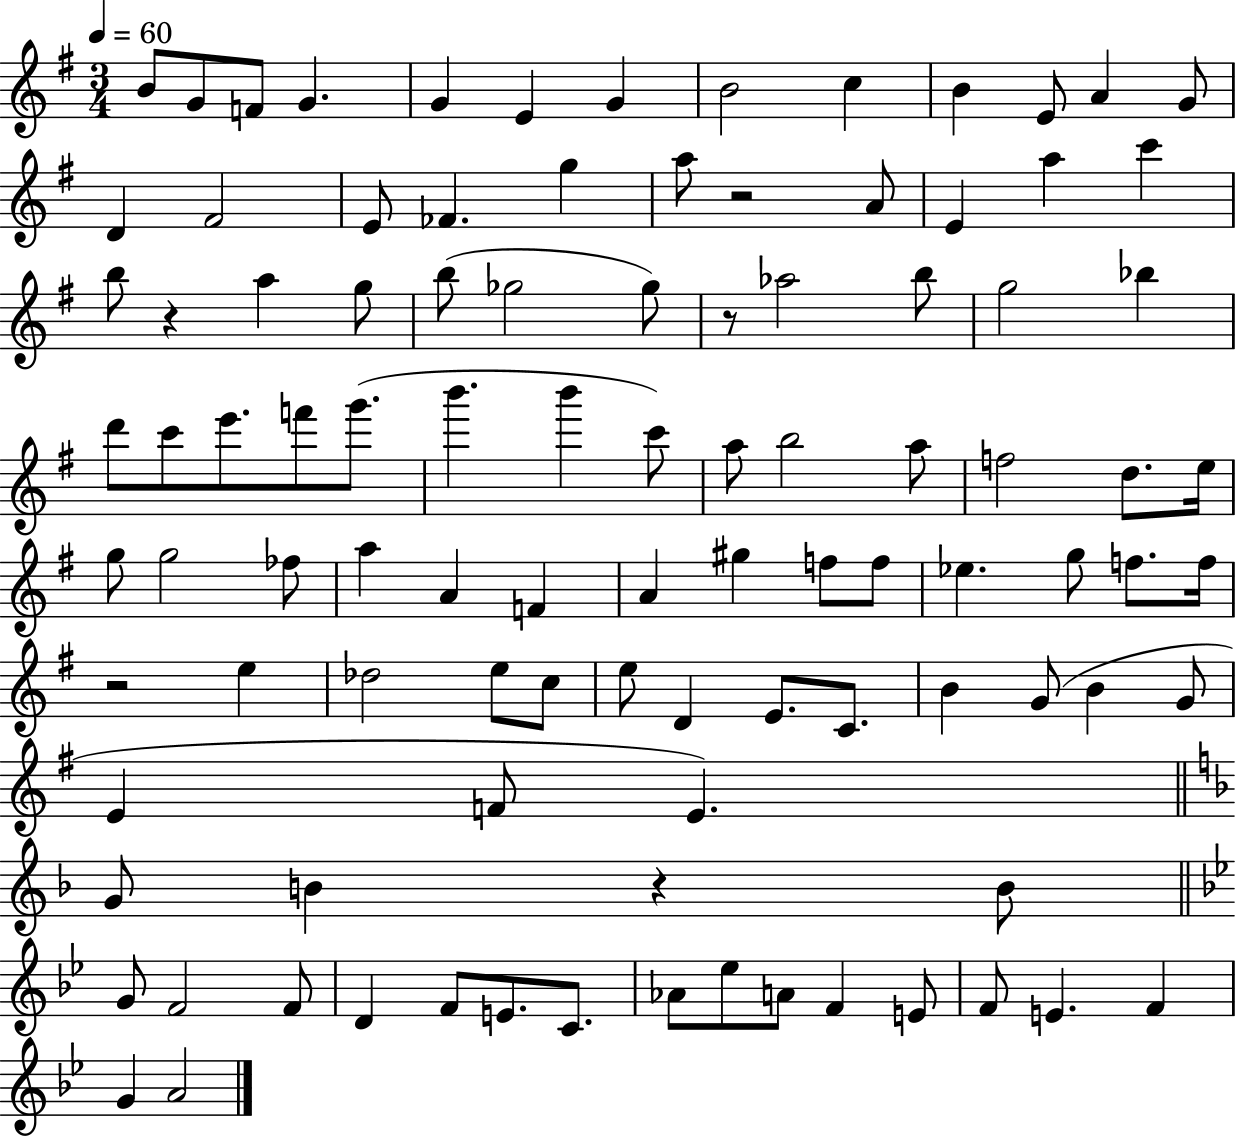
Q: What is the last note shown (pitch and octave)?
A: A4